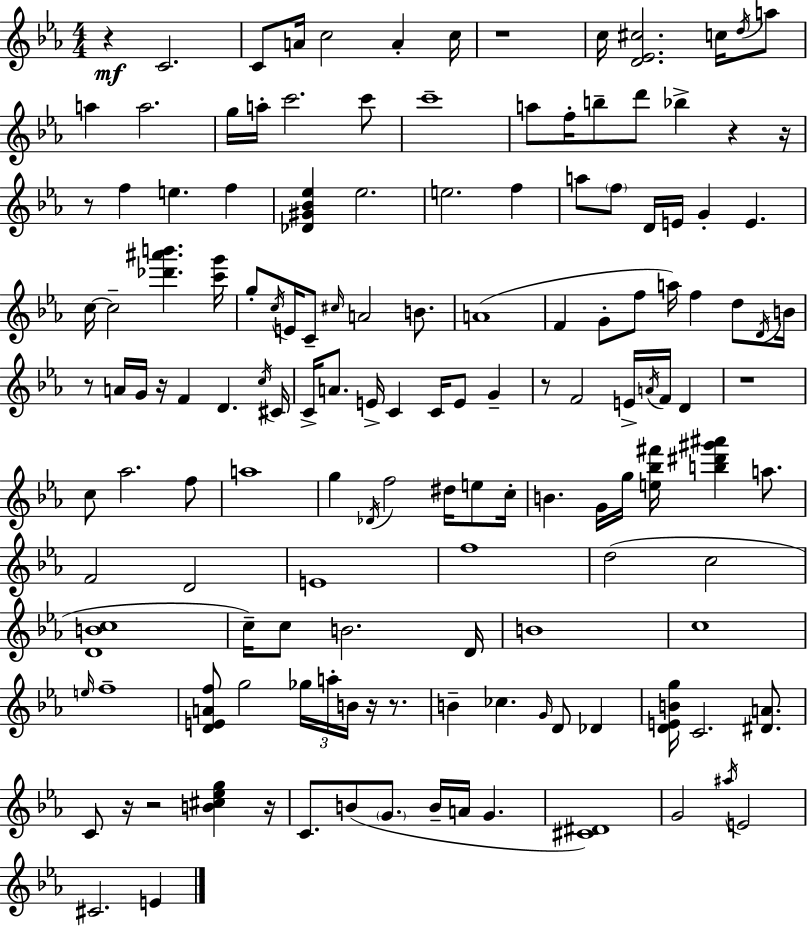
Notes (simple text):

R/q C4/h. C4/e A4/s C5/h A4/q C5/s R/w C5/s [D4,Eb4,C#5]/h. C5/s {D5/s} A5/e A5/q A5/h. G5/s A5/s C6/h. C6/e C6/w A5/e F5/s B5/e D6/e Bb5/q R/q R/s R/e F5/q E5/q. F5/q [Db4,G#4,Bb4,Eb5]/q Eb5/h. E5/h. F5/q A5/e F5/e D4/s E4/s G4/q E4/q. C5/s C5/h [Db6,A#6,B6]/q. [C6,G6]/s G5/e {C5/s} E4/s C4/e {C#5/s} A4/h B4/e. A4/w F4/q G4/e F5/e A5/s F5/q D5/e {D4/s} B4/s R/e A4/s G4/s R/s F4/q D4/q. {C5/s} C#4/s C4/s A4/e. E4/s C4/q C4/s E4/e G4/q R/e F4/h E4/s {A4/s} F4/s D4/q R/w C5/e Ab5/h. F5/e A5/w G5/q {Db4/s} F5/h D#5/s E5/e C5/s B4/q. G4/s G5/s [E5,Bb5,F#6]/s [B5,D#6,G#6,A#6]/q A5/e. F4/h D4/h E4/w F5/w D5/h C5/h [D4,B4,C5]/w C5/s C5/e B4/h. D4/s B4/w C5/w {E5/s} F5/w [D4,E4,A4,F5]/e G5/h 3(Gb5/s A5/s B4/s) R/s R/e. B4/q Cb5/q. {G4/s} D4/e Db4/q [D4,E4,B4,G5]/s C4/h. [D#4,A4]/e. C4/e R/s R/h [B4,C#5,Eb5,G5]/q R/s C4/e. B4/e G4/e. B4/s A4/s G4/q. [C#4,D#4]/w G4/h {A#5/s} E4/h C#4/h. E4/q